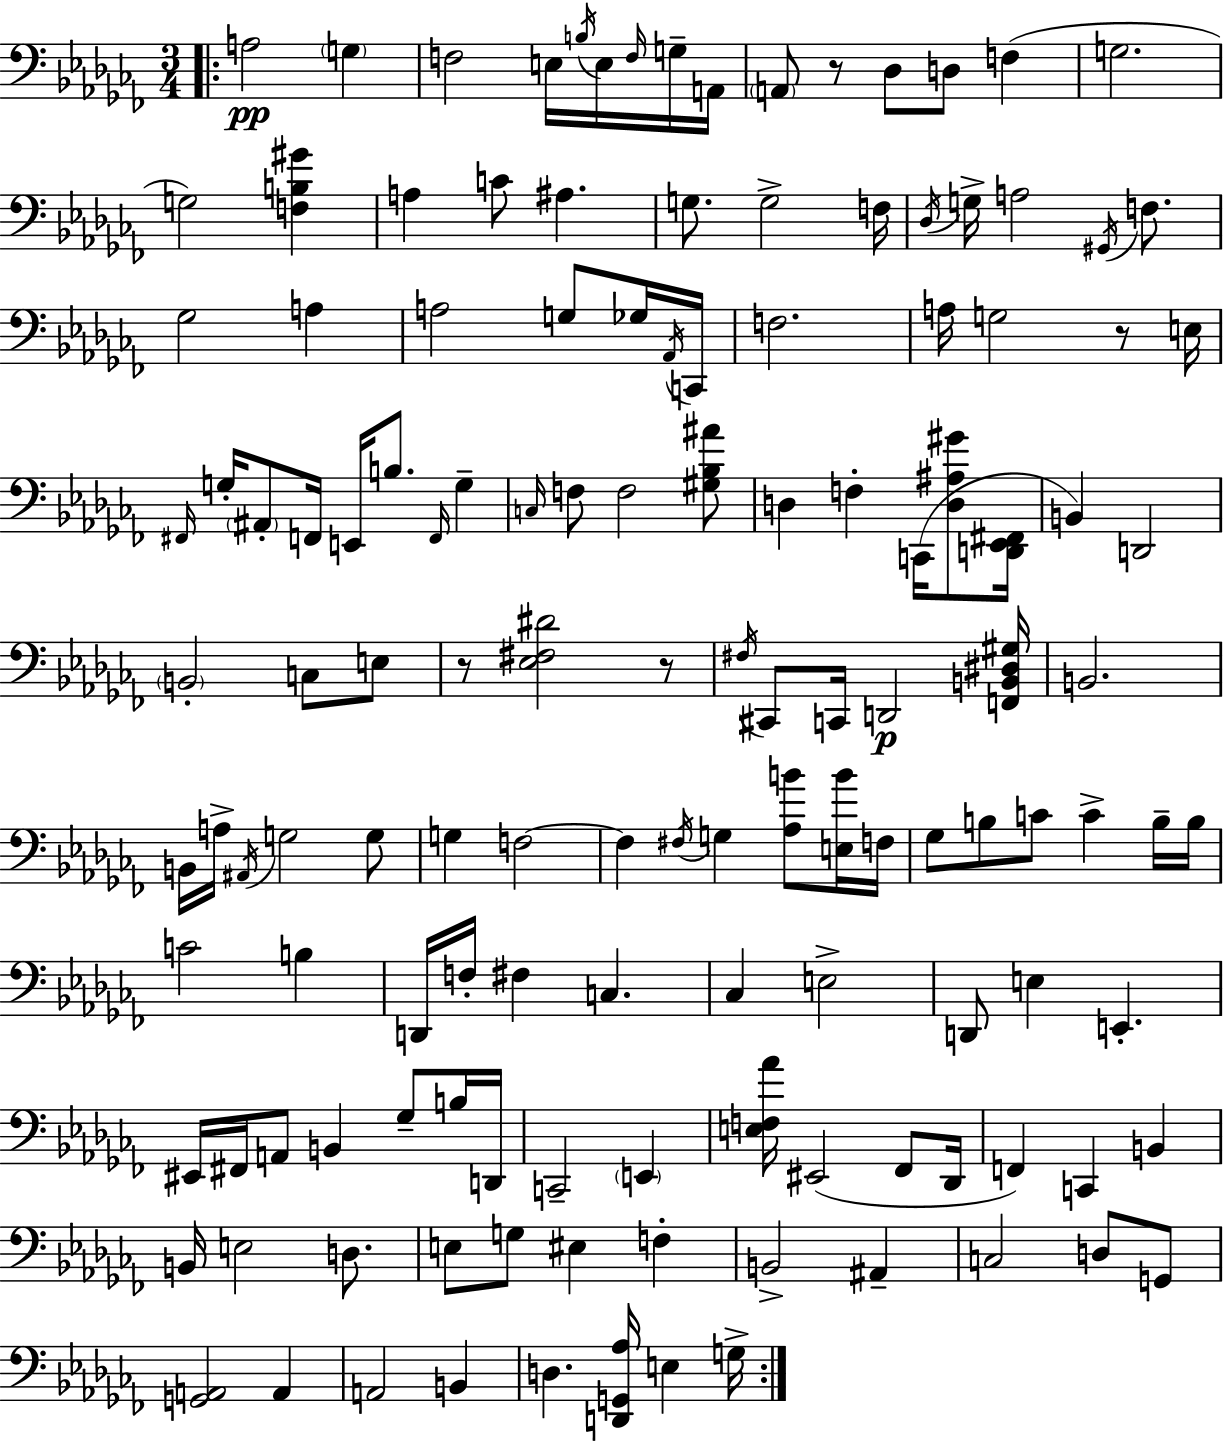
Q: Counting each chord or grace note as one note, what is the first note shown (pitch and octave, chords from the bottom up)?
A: A3